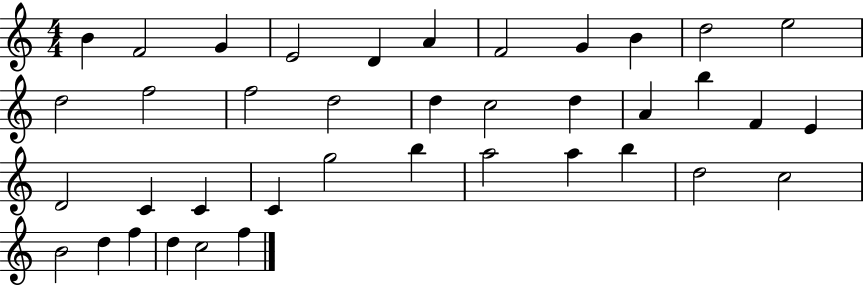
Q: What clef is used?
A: treble